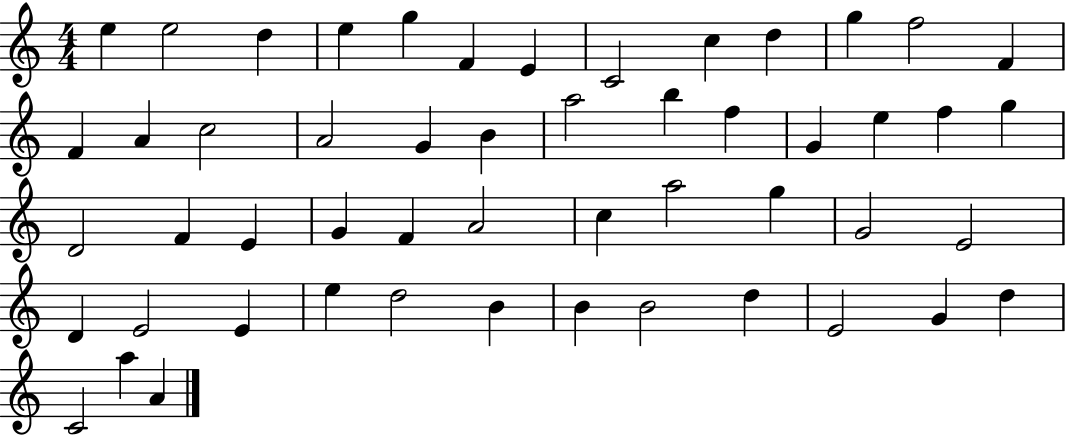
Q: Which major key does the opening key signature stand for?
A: C major